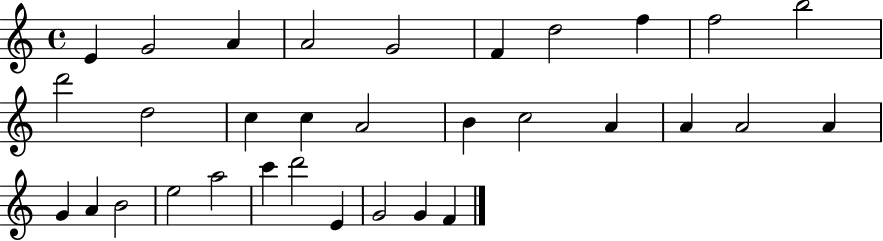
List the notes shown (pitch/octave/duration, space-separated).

E4/q G4/h A4/q A4/h G4/h F4/q D5/h F5/q F5/h B5/h D6/h D5/h C5/q C5/q A4/h B4/q C5/h A4/q A4/q A4/h A4/q G4/q A4/q B4/h E5/h A5/h C6/q D6/h E4/q G4/h G4/q F4/q